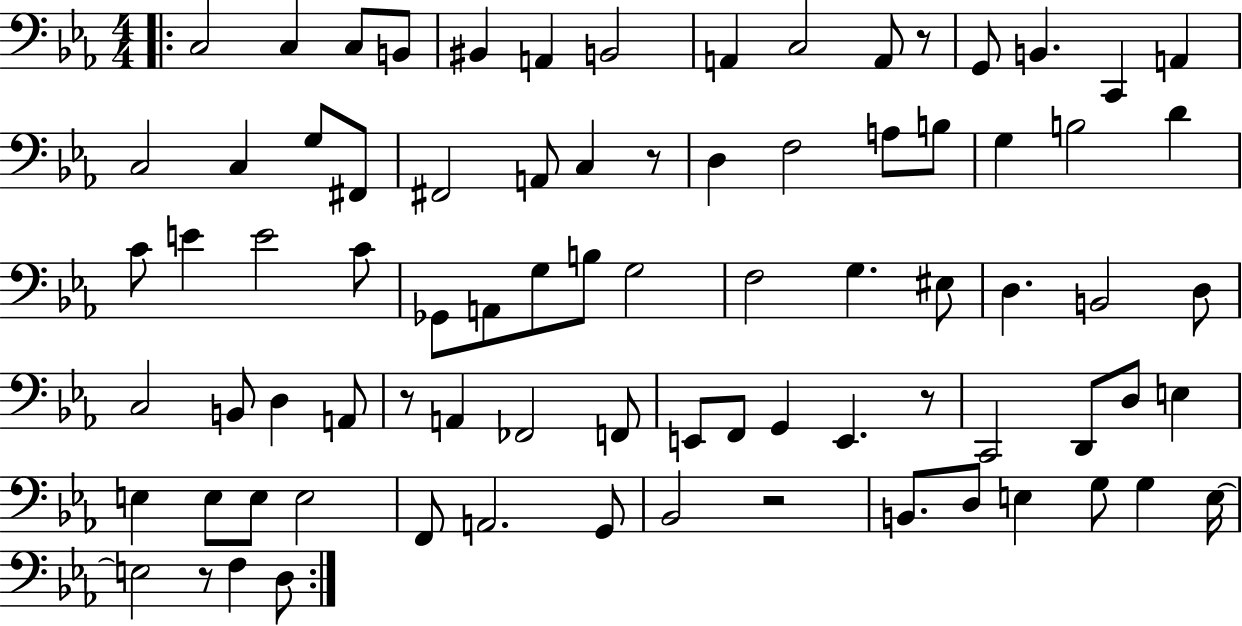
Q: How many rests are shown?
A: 6